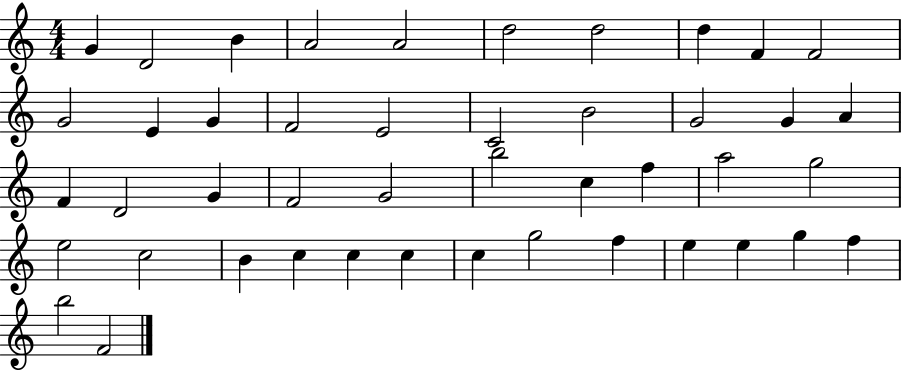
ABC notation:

X:1
T:
M:4/4
L:1/8
K:C
G2 D4 B2 | A4 A4 | d4 d4 | d2 F2 F4 |
G4 E2 G2 | F4 E4 | C4 B4 | G4 G2 A2 |
F2 D4 G2 | F4 G4 | b4 c2 f2 | a4 g4 |
e4 c4 | B2 c2 c2 c2 | c2 g4 f2 | e2 e2 g2 f2 |
b4 F4 |]